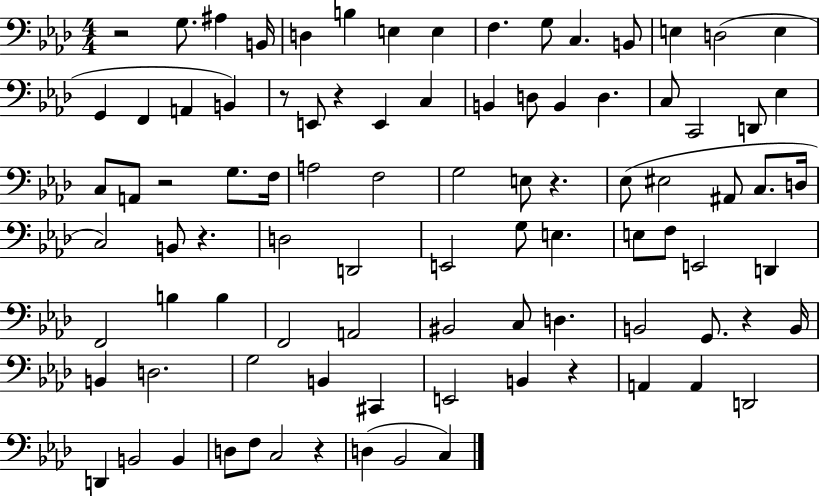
R/h G3/e. A#3/q B2/s D3/q B3/q E3/q E3/q F3/q. G3/e C3/q. B2/e E3/q D3/h E3/q G2/q F2/q A2/q B2/q R/e E2/e R/q E2/q C3/q B2/q D3/e B2/q D3/q. C3/e C2/h D2/e Eb3/q C3/e A2/e R/h G3/e. F3/s A3/h F3/h G3/h E3/e R/q. Eb3/e E#3/h A#2/e C3/e. D3/s C3/h B2/e R/q. D3/h D2/h E2/h G3/e E3/q. E3/e F3/e E2/h D2/q F2/h B3/q B3/q F2/h A2/h B#2/h C3/e D3/q. B2/h G2/e. R/q B2/s B2/q D3/h. G3/h B2/q C#2/q E2/h B2/q R/q A2/q A2/q D2/h D2/q B2/h B2/q D3/e F3/e C3/h R/q D3/q Bb2/h C3/q